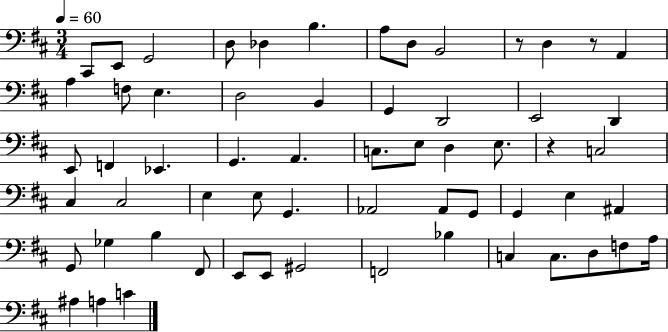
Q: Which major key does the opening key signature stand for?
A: D major